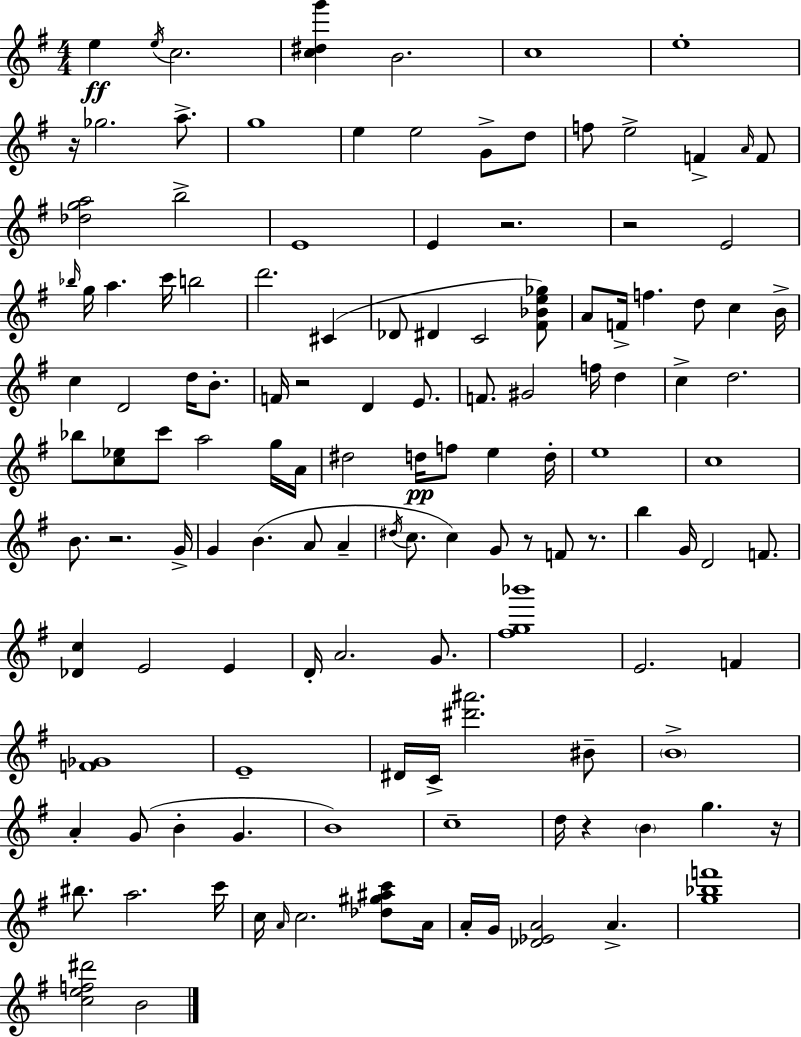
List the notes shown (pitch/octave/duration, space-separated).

E5/q {E5/s} C5/h. [C5,D#5,G6]/q B4/h. C5/w E5/w R/s Gb5/h. A5/e. G5/w E5/q E5/h G4/e D5/e F5/e E5/h F4/q {A4/s} F4/e [Db5,G5,A5]/h B5/h E4/w E4/q R/h. R/h E4/h {Bb5/s} G5/s A5/q. C6/s B5/h D6/h. C#4/q Db4/e D#4/q C4/h [F#4,Bb4,E5,Gb5]/e A4/e F4/s F5/q. D5/e C5/q B4/s C5/q D4/h D5/s B4/e. F4/s R/h D4/q E4/e. F4/e. G#4/h F5/s D5/q C5/q D5/h. Bb5/e [C5,Eb5]/e C6/e A5/h G5/s A4/s D#5/h D5/s F5/e E5/q D5/s E5/w C5/w B4/e. R/h. G4/s G4/q B4/q. A4/e A4/q {D#5/s} C5/e. C5/q G4/e R/e F4/e R/e. B5/q G4/s D4/h F4/e. [Db4,C5]/q E4/h E4/q D4/s A4/h. G4/e. [F#5,G5,Bb6]/w E4/h. F4/q [F4,Gb4]/w E4/w D#4/s C4/s [D#6,A#6]/h. B#4/e B4/w A4/q G4/e B4/q G4/q. B4/w C5/w D5/s R/q B4/q G5/q. R/s B#5/e. A5/h. C6/s C5/s {A4/s} C5/h. [Db5,G#5,A#5,C6]/e A4/s A4/s G4/s [Db4,Eb4,A4]/h A4/q. [G5,Bb5,F6]/w [C5,E5,F5,D#6]/h B4/h